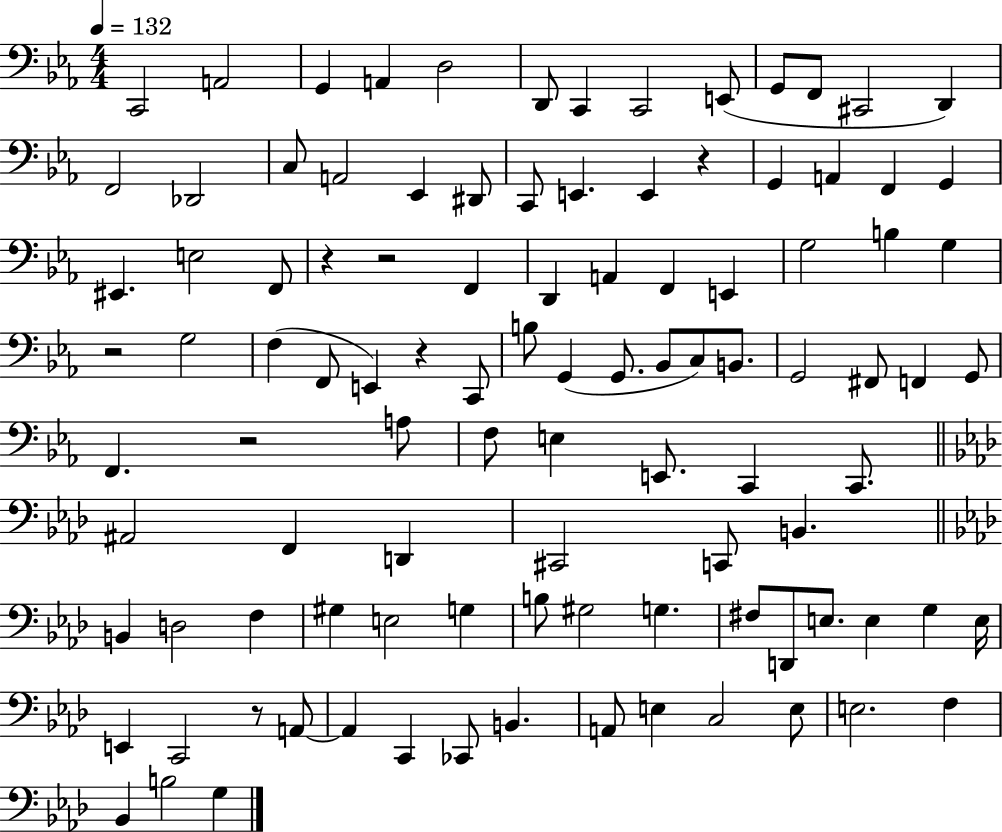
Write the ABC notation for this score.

X:1
T:
M:4/4
L:1/8
Q:1/4=132
K:Eb clef=bass
C,,4 =A,,4 | G,,2 =A,,2 D,4 | D,, C,,2 C,,4 (=E,, | G,, F,, ^C,,4 D,,2) |
F,,4 _D,,4 | C, =A,,4 E,,2 ^D,, | C,, =E,,3 =E,,2 z2 | G,,2 =A,,2 F,,2 G,,2 |
^E,,3 =E,4 F,, | z2 z4 F,,2 | D,,2 =A,,2 F,,2 =E,,2 | G,4 =B,2 G,2 |
z4 G,4 | (F,2 F,, =E,,2) z2 C,, | =B, (G,,2 G,,3/2 _B,, C,) =B,,3/2 | G,,4 ^F,, =F,,2 G,, |
F,,3 z4 =A, | F, =E,2 =E,,3/2 C,,2 C,,3/2 ||
K:Ab clef=bass
^A,,4 F,,2 =D,,2 | ^C,,4 =C,, =B,,3 ||
K:Fm clef=bass
=B,,2 =D,4 F,2 | ^G,2 =E,4 =G,2 | =B, ^G,4 =G,3 | ^F, =D,, =E,3/2 =E,2 G,2 =E,/2 |
=E,,2 C,,4 z =A,,- | =A,,2 C,,2 _C,, =B,,3 | =A,, =E,2 C,4 =E, | =E,6 F,2 |
B,,2 =B,4 G,2 |]